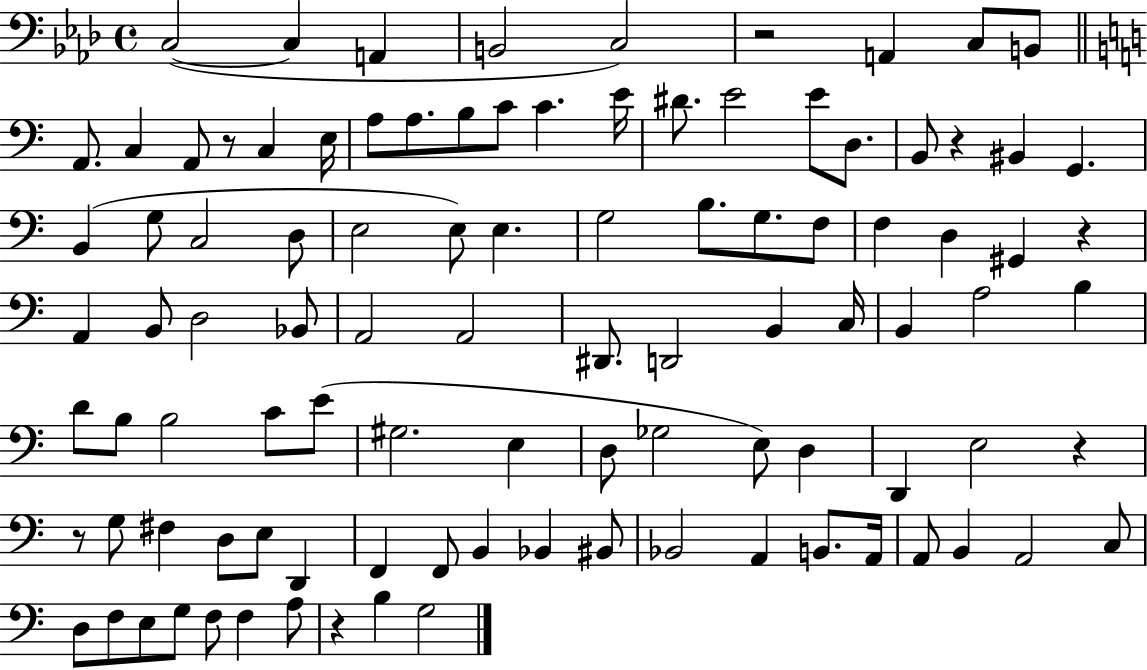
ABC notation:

X:1
T:
M:C
L:1/8
K:Ab clef=bass
(C,4- C,2 =A,,2 | =B,,4 C,4) | z4 =A,,2 C, =B,, ||
K:Am clef=bass
A,,3/2 C,2 A,, z C,2 E,/2 | A, A,3/2 B, C C3 E/2 | ^D3/2 E4 E =D,3/2 | B,, z2 ^B,,2 G,,3 |
(B,,2 G, C,4 D, | E,4 E,) E,3 | G,4 B,3/2 G,3/2 F, | F,2 D,2 ^G,,2 z2 |
A,,2 B,, D,4 _B,, | A,,4 A,,4 | ^D,,3/2 =D,,4 B,,2 C,/2 | B,,2 A,4 B,2 |
D B, B,4 C (E | ^G,6 E,2 | D, _G,4 E,) D,2 | D,,2 E,4 z2 |
z G, ^F,2 D, E, D,,2 | F,,2 F,, B,,2 _B,,2 ^B,, | _B,,4 A,,2 =B,,3/2 A,,/2 | A,, B,,2 A,,4 C, |
D, F, E, G, F, F,2 A, | z2 B,2 G,4 |]